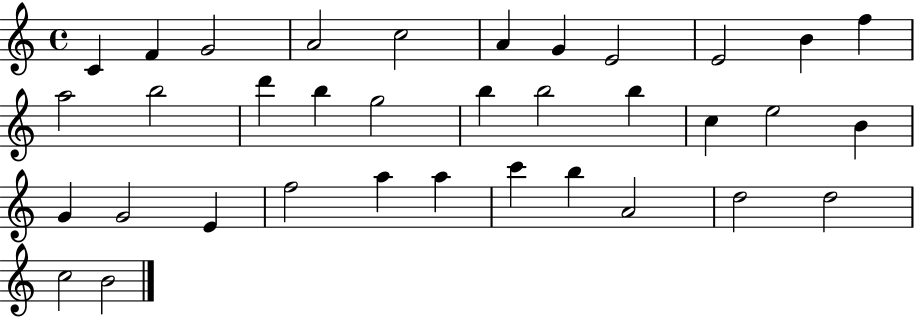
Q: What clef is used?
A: treble